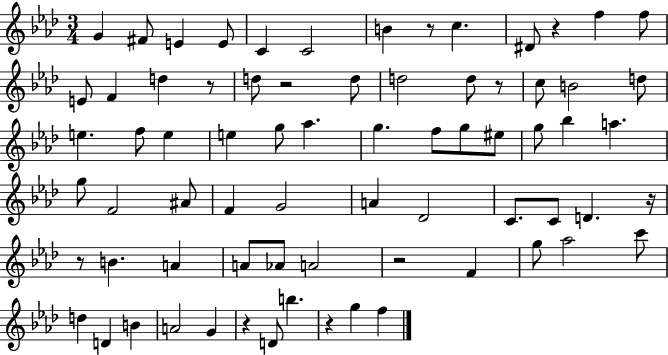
{
  \clef treble
  \numericTimeSignature
  \time 3/4
  \key aes \major
  g'4 fis'8 e'4 e'8 | c'4 c'2 | b'4 r8 c''4. | dis'8 r4 f''4 f''8 | \break e'8 f'4 d''4 r8 | d''8 r2 d''8 | d''2 d''8 r8 | c''8 b'2 d''8 | \break e''4. f''8 e''4 | e''4 g''8 aes''4. | g''4. f''8 g''8 eis''8 | g''8 bes''4 a''4. | \break g''8 f'2 ais'8 | f'4 g'2 | a'4 des'2 | c'8. c'8 d'4. r16 | \break r8 b'4. a'4 | a'8 aes'8 a'2 | r2 f'4 | g''8 aes''2 c'''8 | \break d''4 d'4 b'4 | a'2 g'4 | r4 d'8 b''4. | r4 g''4 f''4 | \break \bar "|."
}